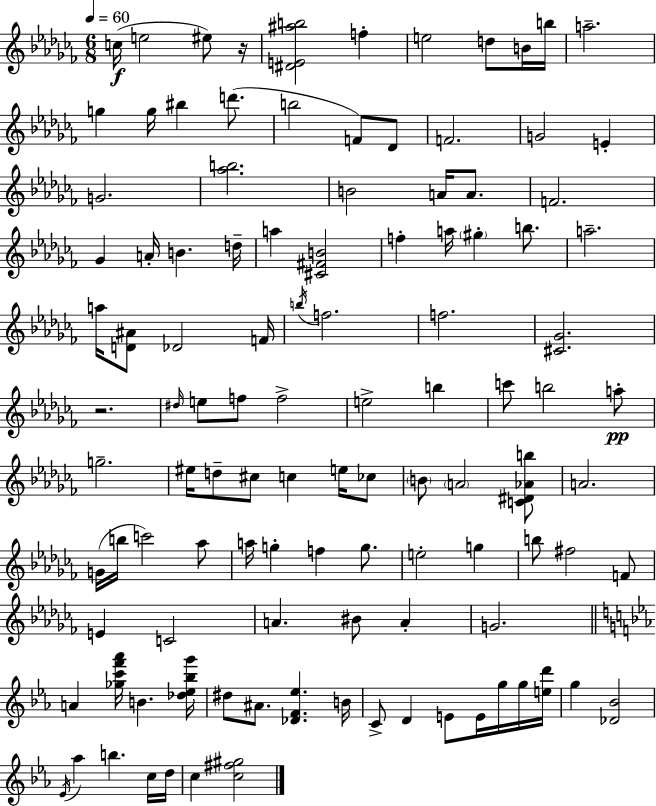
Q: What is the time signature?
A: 6/8